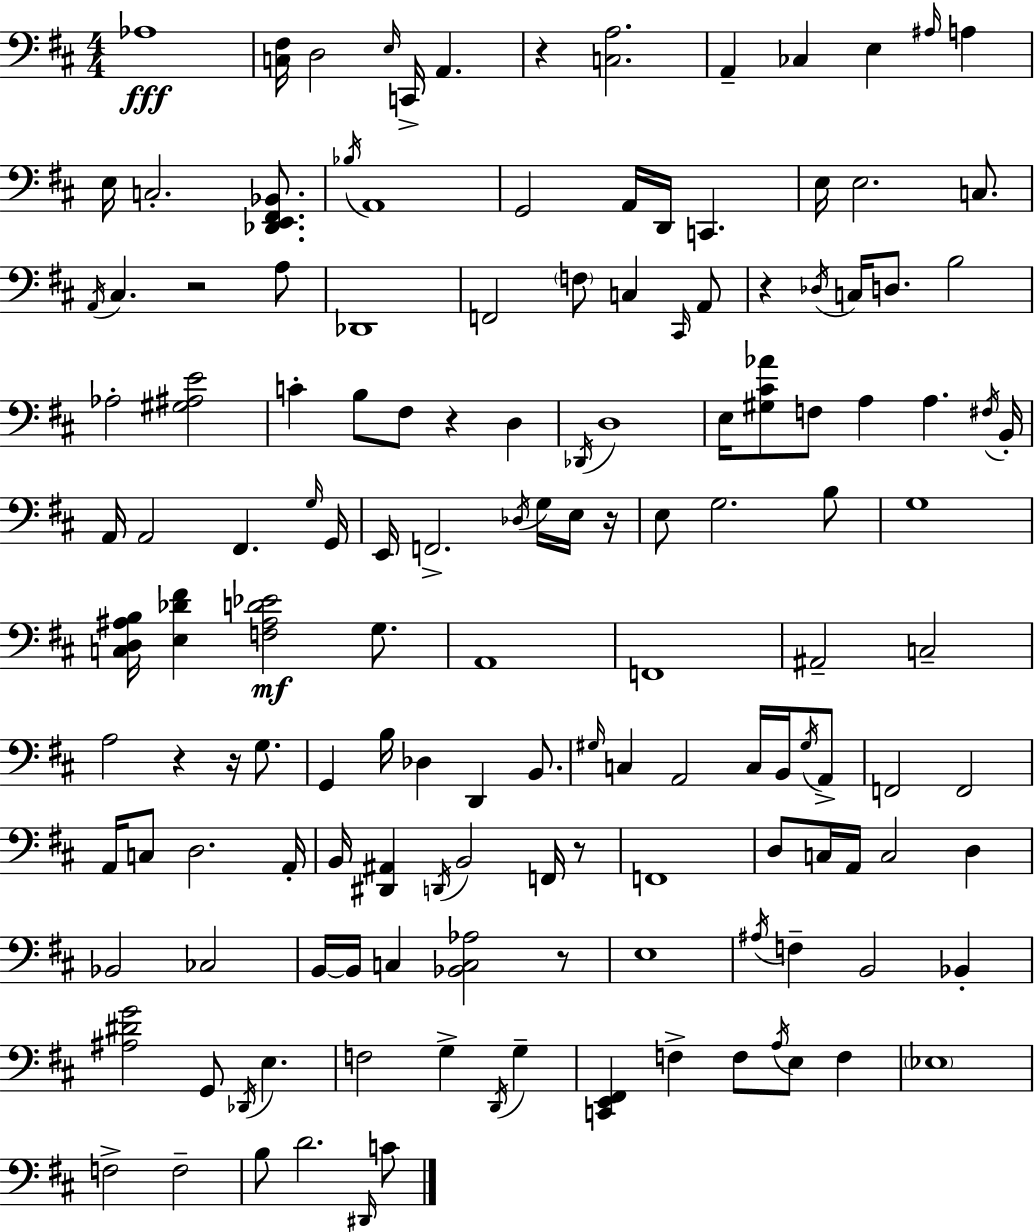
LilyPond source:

{
  \clef bass
  \numericTimeSignature
  \time 4/4
  \key d \major
  aes1\fff | <c fis>16 d2 \grace { e16 } c,16-> a,4. | r4 <c a>2. | a,4-- ces4 e4 \grace { ais16 } a4 | \break e16 c2.-. <des, e, fis, bes,>8. | \acciaccatura { bes16 } a,1 | g,2 a,16 d,16 c,4. | e16 e2. c8. | \break \acciaccatura { a,16 } cis4. r2 a8 | des,1 | f,2 \parenthesize f8 c4 \grace { cis,16 } a,8 | r4 \acciaccatura { des16 } c16 d8. b2 | \break aes2-. <gis ais e'>2 | c'4-. b8 fis8 r4 d4 | \acciaccatura { des,16 } d1 | e16 <gis cis' aes'>8 f8 a4 a4. \acciaccatura { fis16 } b,16-. | \break a,16 a,2 fis,4. \grace { g16 } g,16 | e,16 f,2.-> \acciaccatura { des16 } g16 e16 r16 | e8 g2. b8 | g1 | \break <c d ais b>16 <e des' fis'>4 <f ais d' ees'>2\mf g8. | a,1 | f,1 | ais,2-- c2-- | \break a2 r4 r16 g8. | g,4 b16 des4 d,4 b,8. | \grace { gis16 } c4 a,2 c16 b,16 \acciaccatura { gis16 } a,8-> | f,2 f,2 | \break a,16 c8 d2. a,16-. | b,16 <dis, ais,>4 \acciaccatura { d,16 } b,2 f,16 r8 | f,1 | d8 c16 a,16 c2 d4 | \break bes,2 ces2 | b,16~ b,16 c4 <bes, c aes>2 r8 | e1 | \acciaccatura { ais16 } f4-- b,2 bes,4-. | \break <ais dis' g'>2 g,8 \acciaccatura { des,16 } e4. | f2 g4-> \acciaccatura { d,16 } g4-- | <c, e, fis,>4 f4-> f8 \acciaccatura { a16 } e8 f4 | \parenthesize ees1 | \break f2-> f2-- | b8 d'2. \grace { dis,16 } c'8 | \bar "|."
}